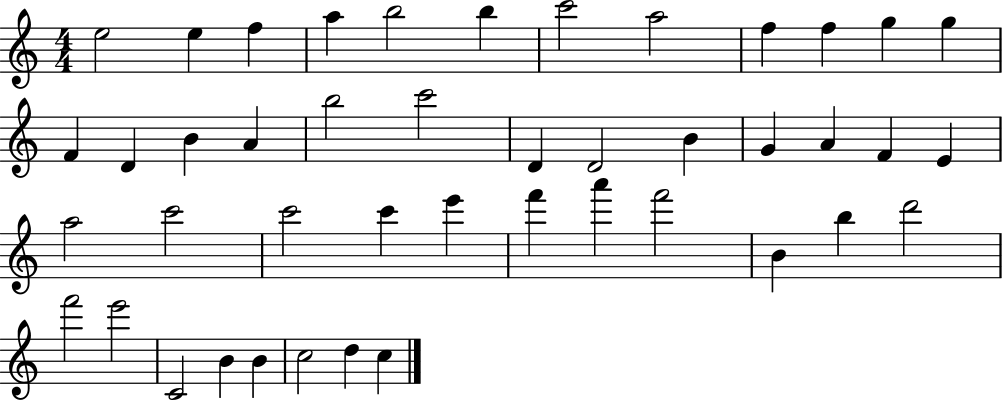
E5/h E5/q F5/q A5/q B5/h B5/q C6/h A5/h F5/q F5/q G5/q G5/q F4/q D4/q B4/q A4/q B5/h C6/h D4/q D4/h B4/q G4/q A4/q F4/q E4/q A5/h C6/h C6/h C6/q E6/q F6/q A6/q F6/h B4/q B5/q D6/h F6/h E6/h C4/h B4/q B4/q C5/h D5/q C5/q